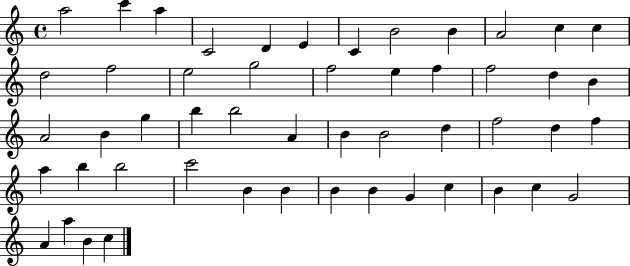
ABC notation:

X:1
T:
M:C
L:1/8
K:C
a4 c'2 a2 | C4 D2 E2 | C2 B4 B2 | A4 c2 c2 |
d4 f4 | e4 g4 | f4 e2 f2 | f4 d2 B2 |
A4 B2 g2 | b2 b4 A2 | B2 B4 d2 | f4 d2 f2 |
a2 b2 b4 | c'4 B2 B2 | B2 B2 G2 c2 | B2 c2 G4 |
A2 a2 B2 c2 |]